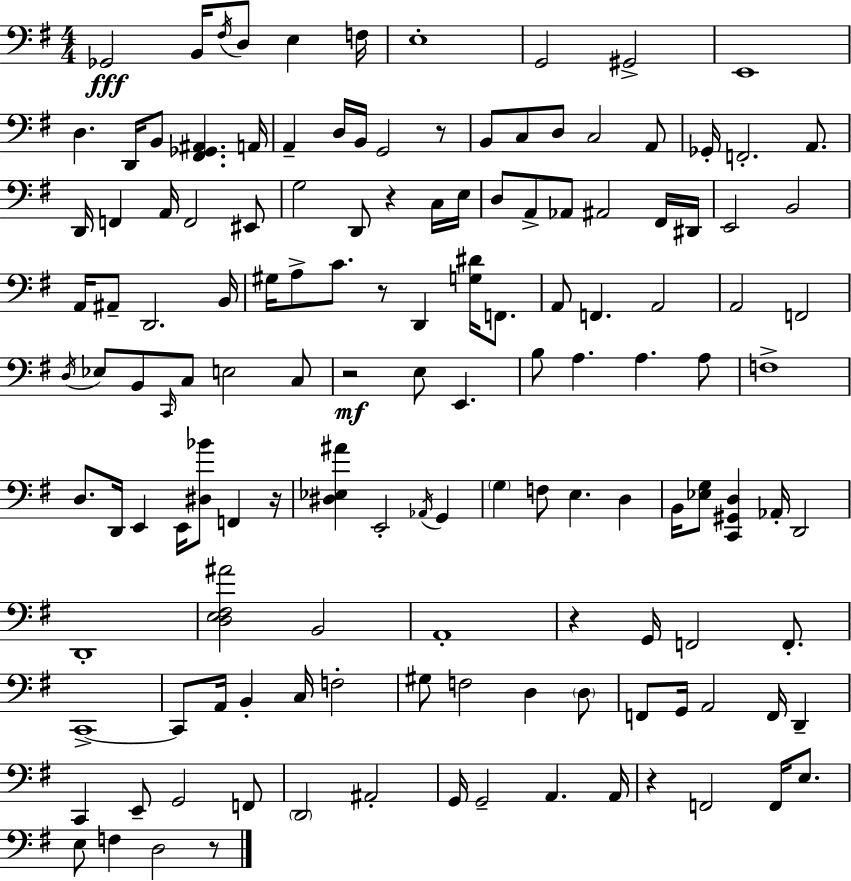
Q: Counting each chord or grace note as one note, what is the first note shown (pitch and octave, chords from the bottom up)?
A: Gb2